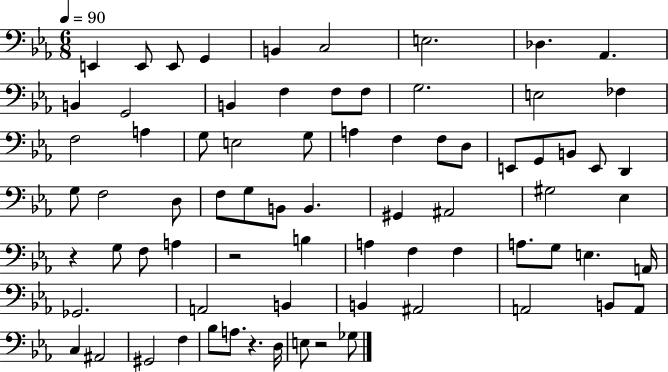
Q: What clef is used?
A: bass